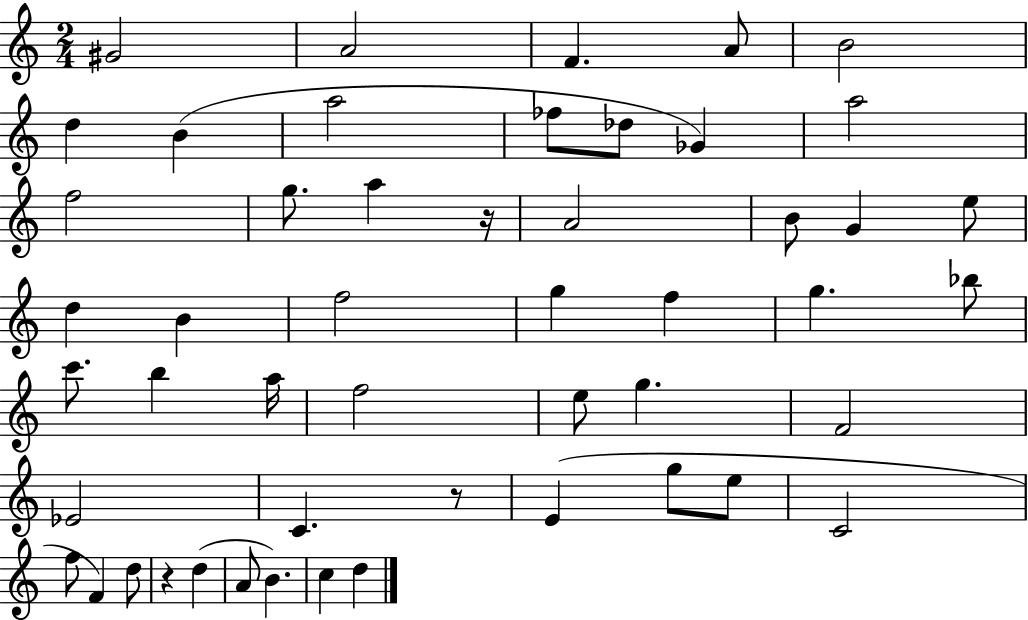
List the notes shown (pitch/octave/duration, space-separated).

G#4/h A4/h F4/q. A4/e B4/h D5/q B4/q A5/h Fb5/e Db5/e Gb4/q A5/h F5/h G5/e. A5/q R/s A4/h B4/e G4/q E5/e D5/q B4/q F5/h G5/q F5/q G5/q. Bb5/e C6/e. B5/q A5/s F5/h E5/e G5/q. F4/h Eb4/h C4/q. R/e E4/q G5/e E5/e C4/h F5/e F4/q D5/e R/q D5/q A4/e B4/q. C5/q D5/q